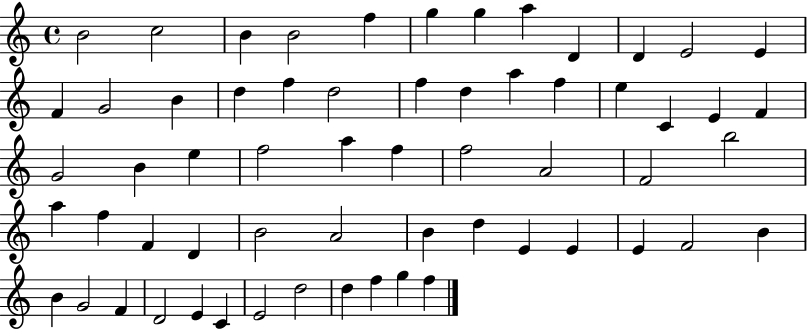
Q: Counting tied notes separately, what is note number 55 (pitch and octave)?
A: C4